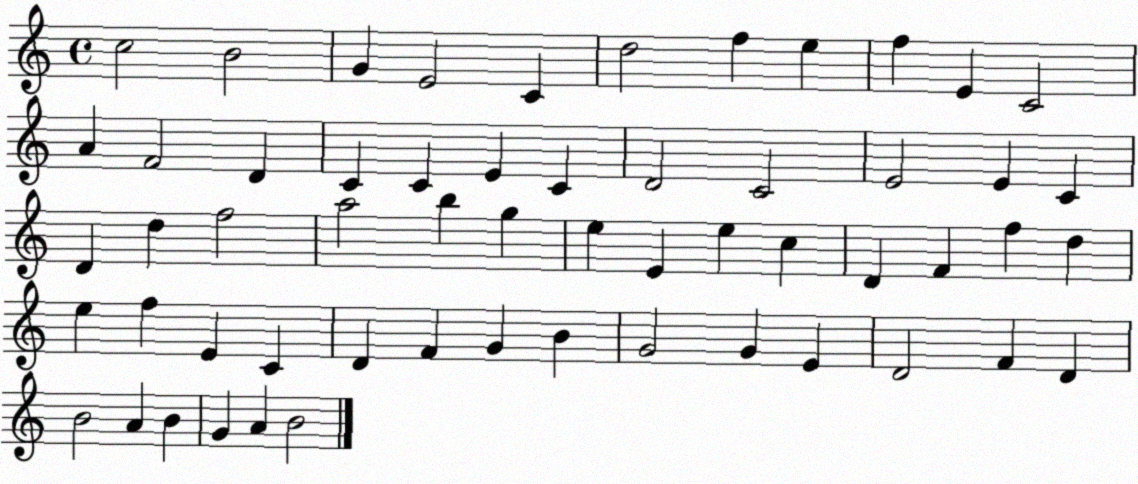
X:1
T:
M:C
L:1/8
K:C
c4 B4 | G2 E4 C2 | d4 f2 e2 | f2 E2 C4 |
A2 F4 D2 | C2 C2 E2 C2 | D4 C4 | E4 E2 C2 |
D2 d2 f4 | a4 b2 g2 | e2 E2 e2 c2 | D2 F2 f2 d2 |
e2 f2 E2 C2 | D2 F2 G2 B2 | G4 G2 E2 | D4 F2 D2 |
B4 A2 B2 | G2 A2 B4 |]